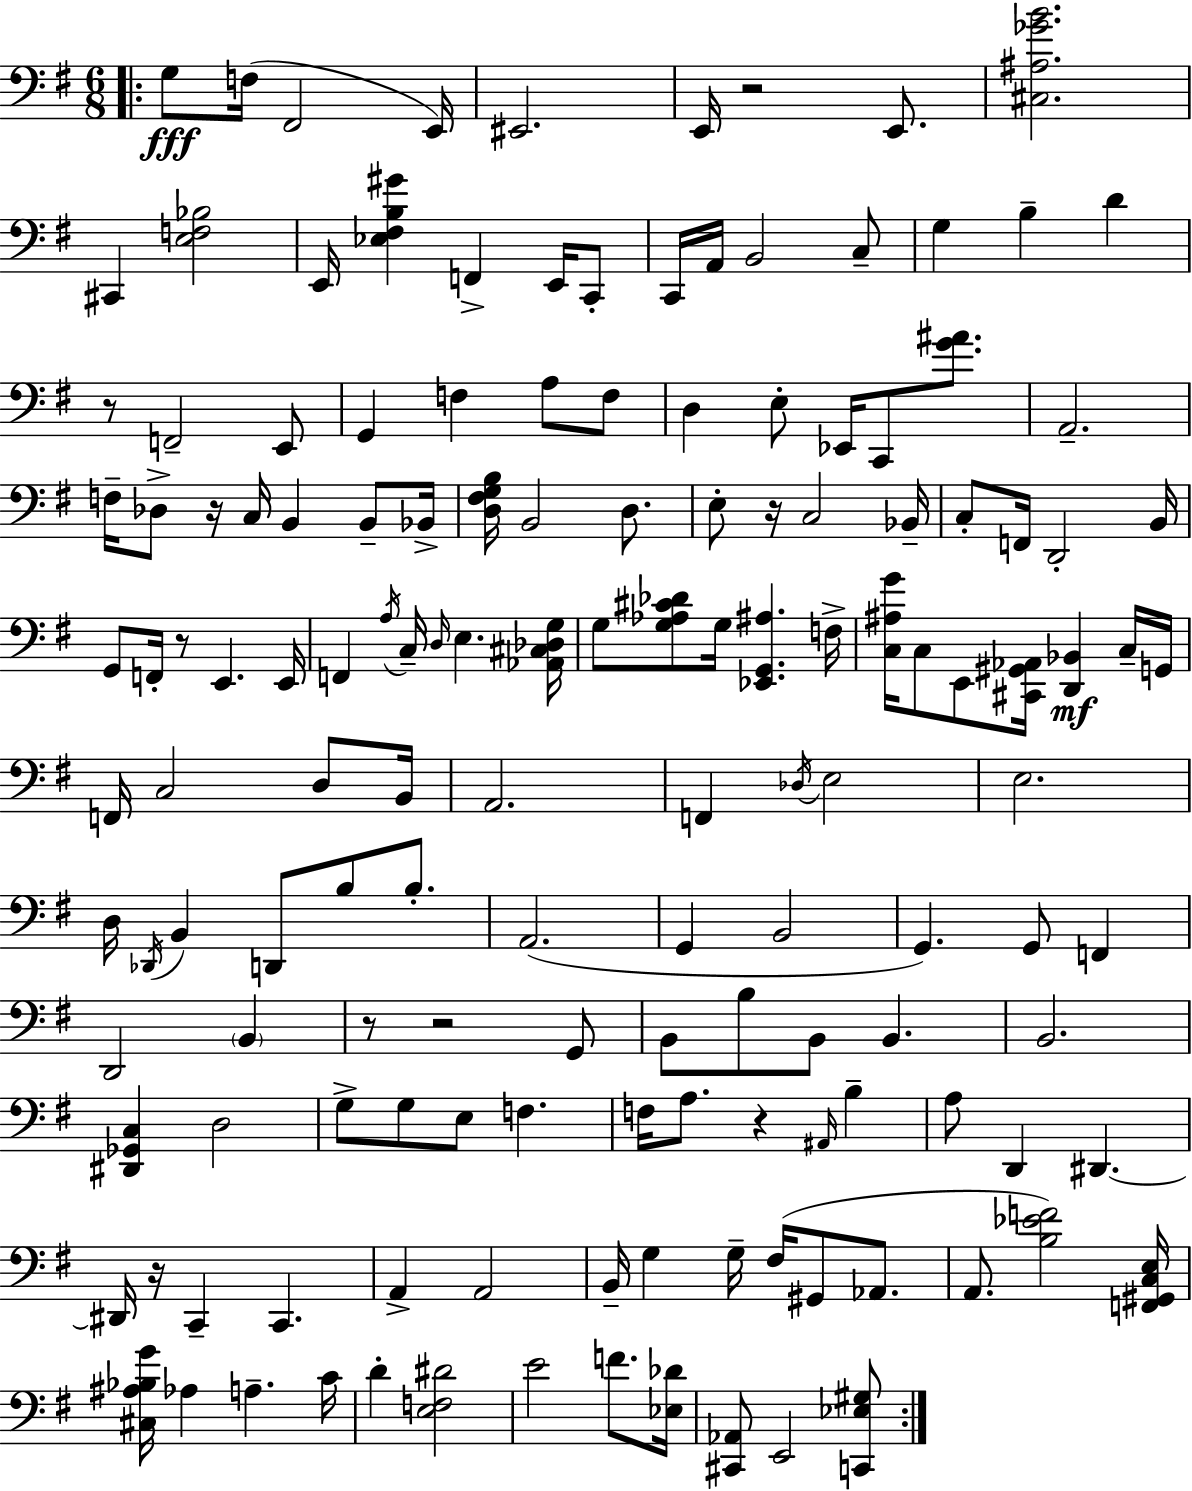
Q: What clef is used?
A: bass